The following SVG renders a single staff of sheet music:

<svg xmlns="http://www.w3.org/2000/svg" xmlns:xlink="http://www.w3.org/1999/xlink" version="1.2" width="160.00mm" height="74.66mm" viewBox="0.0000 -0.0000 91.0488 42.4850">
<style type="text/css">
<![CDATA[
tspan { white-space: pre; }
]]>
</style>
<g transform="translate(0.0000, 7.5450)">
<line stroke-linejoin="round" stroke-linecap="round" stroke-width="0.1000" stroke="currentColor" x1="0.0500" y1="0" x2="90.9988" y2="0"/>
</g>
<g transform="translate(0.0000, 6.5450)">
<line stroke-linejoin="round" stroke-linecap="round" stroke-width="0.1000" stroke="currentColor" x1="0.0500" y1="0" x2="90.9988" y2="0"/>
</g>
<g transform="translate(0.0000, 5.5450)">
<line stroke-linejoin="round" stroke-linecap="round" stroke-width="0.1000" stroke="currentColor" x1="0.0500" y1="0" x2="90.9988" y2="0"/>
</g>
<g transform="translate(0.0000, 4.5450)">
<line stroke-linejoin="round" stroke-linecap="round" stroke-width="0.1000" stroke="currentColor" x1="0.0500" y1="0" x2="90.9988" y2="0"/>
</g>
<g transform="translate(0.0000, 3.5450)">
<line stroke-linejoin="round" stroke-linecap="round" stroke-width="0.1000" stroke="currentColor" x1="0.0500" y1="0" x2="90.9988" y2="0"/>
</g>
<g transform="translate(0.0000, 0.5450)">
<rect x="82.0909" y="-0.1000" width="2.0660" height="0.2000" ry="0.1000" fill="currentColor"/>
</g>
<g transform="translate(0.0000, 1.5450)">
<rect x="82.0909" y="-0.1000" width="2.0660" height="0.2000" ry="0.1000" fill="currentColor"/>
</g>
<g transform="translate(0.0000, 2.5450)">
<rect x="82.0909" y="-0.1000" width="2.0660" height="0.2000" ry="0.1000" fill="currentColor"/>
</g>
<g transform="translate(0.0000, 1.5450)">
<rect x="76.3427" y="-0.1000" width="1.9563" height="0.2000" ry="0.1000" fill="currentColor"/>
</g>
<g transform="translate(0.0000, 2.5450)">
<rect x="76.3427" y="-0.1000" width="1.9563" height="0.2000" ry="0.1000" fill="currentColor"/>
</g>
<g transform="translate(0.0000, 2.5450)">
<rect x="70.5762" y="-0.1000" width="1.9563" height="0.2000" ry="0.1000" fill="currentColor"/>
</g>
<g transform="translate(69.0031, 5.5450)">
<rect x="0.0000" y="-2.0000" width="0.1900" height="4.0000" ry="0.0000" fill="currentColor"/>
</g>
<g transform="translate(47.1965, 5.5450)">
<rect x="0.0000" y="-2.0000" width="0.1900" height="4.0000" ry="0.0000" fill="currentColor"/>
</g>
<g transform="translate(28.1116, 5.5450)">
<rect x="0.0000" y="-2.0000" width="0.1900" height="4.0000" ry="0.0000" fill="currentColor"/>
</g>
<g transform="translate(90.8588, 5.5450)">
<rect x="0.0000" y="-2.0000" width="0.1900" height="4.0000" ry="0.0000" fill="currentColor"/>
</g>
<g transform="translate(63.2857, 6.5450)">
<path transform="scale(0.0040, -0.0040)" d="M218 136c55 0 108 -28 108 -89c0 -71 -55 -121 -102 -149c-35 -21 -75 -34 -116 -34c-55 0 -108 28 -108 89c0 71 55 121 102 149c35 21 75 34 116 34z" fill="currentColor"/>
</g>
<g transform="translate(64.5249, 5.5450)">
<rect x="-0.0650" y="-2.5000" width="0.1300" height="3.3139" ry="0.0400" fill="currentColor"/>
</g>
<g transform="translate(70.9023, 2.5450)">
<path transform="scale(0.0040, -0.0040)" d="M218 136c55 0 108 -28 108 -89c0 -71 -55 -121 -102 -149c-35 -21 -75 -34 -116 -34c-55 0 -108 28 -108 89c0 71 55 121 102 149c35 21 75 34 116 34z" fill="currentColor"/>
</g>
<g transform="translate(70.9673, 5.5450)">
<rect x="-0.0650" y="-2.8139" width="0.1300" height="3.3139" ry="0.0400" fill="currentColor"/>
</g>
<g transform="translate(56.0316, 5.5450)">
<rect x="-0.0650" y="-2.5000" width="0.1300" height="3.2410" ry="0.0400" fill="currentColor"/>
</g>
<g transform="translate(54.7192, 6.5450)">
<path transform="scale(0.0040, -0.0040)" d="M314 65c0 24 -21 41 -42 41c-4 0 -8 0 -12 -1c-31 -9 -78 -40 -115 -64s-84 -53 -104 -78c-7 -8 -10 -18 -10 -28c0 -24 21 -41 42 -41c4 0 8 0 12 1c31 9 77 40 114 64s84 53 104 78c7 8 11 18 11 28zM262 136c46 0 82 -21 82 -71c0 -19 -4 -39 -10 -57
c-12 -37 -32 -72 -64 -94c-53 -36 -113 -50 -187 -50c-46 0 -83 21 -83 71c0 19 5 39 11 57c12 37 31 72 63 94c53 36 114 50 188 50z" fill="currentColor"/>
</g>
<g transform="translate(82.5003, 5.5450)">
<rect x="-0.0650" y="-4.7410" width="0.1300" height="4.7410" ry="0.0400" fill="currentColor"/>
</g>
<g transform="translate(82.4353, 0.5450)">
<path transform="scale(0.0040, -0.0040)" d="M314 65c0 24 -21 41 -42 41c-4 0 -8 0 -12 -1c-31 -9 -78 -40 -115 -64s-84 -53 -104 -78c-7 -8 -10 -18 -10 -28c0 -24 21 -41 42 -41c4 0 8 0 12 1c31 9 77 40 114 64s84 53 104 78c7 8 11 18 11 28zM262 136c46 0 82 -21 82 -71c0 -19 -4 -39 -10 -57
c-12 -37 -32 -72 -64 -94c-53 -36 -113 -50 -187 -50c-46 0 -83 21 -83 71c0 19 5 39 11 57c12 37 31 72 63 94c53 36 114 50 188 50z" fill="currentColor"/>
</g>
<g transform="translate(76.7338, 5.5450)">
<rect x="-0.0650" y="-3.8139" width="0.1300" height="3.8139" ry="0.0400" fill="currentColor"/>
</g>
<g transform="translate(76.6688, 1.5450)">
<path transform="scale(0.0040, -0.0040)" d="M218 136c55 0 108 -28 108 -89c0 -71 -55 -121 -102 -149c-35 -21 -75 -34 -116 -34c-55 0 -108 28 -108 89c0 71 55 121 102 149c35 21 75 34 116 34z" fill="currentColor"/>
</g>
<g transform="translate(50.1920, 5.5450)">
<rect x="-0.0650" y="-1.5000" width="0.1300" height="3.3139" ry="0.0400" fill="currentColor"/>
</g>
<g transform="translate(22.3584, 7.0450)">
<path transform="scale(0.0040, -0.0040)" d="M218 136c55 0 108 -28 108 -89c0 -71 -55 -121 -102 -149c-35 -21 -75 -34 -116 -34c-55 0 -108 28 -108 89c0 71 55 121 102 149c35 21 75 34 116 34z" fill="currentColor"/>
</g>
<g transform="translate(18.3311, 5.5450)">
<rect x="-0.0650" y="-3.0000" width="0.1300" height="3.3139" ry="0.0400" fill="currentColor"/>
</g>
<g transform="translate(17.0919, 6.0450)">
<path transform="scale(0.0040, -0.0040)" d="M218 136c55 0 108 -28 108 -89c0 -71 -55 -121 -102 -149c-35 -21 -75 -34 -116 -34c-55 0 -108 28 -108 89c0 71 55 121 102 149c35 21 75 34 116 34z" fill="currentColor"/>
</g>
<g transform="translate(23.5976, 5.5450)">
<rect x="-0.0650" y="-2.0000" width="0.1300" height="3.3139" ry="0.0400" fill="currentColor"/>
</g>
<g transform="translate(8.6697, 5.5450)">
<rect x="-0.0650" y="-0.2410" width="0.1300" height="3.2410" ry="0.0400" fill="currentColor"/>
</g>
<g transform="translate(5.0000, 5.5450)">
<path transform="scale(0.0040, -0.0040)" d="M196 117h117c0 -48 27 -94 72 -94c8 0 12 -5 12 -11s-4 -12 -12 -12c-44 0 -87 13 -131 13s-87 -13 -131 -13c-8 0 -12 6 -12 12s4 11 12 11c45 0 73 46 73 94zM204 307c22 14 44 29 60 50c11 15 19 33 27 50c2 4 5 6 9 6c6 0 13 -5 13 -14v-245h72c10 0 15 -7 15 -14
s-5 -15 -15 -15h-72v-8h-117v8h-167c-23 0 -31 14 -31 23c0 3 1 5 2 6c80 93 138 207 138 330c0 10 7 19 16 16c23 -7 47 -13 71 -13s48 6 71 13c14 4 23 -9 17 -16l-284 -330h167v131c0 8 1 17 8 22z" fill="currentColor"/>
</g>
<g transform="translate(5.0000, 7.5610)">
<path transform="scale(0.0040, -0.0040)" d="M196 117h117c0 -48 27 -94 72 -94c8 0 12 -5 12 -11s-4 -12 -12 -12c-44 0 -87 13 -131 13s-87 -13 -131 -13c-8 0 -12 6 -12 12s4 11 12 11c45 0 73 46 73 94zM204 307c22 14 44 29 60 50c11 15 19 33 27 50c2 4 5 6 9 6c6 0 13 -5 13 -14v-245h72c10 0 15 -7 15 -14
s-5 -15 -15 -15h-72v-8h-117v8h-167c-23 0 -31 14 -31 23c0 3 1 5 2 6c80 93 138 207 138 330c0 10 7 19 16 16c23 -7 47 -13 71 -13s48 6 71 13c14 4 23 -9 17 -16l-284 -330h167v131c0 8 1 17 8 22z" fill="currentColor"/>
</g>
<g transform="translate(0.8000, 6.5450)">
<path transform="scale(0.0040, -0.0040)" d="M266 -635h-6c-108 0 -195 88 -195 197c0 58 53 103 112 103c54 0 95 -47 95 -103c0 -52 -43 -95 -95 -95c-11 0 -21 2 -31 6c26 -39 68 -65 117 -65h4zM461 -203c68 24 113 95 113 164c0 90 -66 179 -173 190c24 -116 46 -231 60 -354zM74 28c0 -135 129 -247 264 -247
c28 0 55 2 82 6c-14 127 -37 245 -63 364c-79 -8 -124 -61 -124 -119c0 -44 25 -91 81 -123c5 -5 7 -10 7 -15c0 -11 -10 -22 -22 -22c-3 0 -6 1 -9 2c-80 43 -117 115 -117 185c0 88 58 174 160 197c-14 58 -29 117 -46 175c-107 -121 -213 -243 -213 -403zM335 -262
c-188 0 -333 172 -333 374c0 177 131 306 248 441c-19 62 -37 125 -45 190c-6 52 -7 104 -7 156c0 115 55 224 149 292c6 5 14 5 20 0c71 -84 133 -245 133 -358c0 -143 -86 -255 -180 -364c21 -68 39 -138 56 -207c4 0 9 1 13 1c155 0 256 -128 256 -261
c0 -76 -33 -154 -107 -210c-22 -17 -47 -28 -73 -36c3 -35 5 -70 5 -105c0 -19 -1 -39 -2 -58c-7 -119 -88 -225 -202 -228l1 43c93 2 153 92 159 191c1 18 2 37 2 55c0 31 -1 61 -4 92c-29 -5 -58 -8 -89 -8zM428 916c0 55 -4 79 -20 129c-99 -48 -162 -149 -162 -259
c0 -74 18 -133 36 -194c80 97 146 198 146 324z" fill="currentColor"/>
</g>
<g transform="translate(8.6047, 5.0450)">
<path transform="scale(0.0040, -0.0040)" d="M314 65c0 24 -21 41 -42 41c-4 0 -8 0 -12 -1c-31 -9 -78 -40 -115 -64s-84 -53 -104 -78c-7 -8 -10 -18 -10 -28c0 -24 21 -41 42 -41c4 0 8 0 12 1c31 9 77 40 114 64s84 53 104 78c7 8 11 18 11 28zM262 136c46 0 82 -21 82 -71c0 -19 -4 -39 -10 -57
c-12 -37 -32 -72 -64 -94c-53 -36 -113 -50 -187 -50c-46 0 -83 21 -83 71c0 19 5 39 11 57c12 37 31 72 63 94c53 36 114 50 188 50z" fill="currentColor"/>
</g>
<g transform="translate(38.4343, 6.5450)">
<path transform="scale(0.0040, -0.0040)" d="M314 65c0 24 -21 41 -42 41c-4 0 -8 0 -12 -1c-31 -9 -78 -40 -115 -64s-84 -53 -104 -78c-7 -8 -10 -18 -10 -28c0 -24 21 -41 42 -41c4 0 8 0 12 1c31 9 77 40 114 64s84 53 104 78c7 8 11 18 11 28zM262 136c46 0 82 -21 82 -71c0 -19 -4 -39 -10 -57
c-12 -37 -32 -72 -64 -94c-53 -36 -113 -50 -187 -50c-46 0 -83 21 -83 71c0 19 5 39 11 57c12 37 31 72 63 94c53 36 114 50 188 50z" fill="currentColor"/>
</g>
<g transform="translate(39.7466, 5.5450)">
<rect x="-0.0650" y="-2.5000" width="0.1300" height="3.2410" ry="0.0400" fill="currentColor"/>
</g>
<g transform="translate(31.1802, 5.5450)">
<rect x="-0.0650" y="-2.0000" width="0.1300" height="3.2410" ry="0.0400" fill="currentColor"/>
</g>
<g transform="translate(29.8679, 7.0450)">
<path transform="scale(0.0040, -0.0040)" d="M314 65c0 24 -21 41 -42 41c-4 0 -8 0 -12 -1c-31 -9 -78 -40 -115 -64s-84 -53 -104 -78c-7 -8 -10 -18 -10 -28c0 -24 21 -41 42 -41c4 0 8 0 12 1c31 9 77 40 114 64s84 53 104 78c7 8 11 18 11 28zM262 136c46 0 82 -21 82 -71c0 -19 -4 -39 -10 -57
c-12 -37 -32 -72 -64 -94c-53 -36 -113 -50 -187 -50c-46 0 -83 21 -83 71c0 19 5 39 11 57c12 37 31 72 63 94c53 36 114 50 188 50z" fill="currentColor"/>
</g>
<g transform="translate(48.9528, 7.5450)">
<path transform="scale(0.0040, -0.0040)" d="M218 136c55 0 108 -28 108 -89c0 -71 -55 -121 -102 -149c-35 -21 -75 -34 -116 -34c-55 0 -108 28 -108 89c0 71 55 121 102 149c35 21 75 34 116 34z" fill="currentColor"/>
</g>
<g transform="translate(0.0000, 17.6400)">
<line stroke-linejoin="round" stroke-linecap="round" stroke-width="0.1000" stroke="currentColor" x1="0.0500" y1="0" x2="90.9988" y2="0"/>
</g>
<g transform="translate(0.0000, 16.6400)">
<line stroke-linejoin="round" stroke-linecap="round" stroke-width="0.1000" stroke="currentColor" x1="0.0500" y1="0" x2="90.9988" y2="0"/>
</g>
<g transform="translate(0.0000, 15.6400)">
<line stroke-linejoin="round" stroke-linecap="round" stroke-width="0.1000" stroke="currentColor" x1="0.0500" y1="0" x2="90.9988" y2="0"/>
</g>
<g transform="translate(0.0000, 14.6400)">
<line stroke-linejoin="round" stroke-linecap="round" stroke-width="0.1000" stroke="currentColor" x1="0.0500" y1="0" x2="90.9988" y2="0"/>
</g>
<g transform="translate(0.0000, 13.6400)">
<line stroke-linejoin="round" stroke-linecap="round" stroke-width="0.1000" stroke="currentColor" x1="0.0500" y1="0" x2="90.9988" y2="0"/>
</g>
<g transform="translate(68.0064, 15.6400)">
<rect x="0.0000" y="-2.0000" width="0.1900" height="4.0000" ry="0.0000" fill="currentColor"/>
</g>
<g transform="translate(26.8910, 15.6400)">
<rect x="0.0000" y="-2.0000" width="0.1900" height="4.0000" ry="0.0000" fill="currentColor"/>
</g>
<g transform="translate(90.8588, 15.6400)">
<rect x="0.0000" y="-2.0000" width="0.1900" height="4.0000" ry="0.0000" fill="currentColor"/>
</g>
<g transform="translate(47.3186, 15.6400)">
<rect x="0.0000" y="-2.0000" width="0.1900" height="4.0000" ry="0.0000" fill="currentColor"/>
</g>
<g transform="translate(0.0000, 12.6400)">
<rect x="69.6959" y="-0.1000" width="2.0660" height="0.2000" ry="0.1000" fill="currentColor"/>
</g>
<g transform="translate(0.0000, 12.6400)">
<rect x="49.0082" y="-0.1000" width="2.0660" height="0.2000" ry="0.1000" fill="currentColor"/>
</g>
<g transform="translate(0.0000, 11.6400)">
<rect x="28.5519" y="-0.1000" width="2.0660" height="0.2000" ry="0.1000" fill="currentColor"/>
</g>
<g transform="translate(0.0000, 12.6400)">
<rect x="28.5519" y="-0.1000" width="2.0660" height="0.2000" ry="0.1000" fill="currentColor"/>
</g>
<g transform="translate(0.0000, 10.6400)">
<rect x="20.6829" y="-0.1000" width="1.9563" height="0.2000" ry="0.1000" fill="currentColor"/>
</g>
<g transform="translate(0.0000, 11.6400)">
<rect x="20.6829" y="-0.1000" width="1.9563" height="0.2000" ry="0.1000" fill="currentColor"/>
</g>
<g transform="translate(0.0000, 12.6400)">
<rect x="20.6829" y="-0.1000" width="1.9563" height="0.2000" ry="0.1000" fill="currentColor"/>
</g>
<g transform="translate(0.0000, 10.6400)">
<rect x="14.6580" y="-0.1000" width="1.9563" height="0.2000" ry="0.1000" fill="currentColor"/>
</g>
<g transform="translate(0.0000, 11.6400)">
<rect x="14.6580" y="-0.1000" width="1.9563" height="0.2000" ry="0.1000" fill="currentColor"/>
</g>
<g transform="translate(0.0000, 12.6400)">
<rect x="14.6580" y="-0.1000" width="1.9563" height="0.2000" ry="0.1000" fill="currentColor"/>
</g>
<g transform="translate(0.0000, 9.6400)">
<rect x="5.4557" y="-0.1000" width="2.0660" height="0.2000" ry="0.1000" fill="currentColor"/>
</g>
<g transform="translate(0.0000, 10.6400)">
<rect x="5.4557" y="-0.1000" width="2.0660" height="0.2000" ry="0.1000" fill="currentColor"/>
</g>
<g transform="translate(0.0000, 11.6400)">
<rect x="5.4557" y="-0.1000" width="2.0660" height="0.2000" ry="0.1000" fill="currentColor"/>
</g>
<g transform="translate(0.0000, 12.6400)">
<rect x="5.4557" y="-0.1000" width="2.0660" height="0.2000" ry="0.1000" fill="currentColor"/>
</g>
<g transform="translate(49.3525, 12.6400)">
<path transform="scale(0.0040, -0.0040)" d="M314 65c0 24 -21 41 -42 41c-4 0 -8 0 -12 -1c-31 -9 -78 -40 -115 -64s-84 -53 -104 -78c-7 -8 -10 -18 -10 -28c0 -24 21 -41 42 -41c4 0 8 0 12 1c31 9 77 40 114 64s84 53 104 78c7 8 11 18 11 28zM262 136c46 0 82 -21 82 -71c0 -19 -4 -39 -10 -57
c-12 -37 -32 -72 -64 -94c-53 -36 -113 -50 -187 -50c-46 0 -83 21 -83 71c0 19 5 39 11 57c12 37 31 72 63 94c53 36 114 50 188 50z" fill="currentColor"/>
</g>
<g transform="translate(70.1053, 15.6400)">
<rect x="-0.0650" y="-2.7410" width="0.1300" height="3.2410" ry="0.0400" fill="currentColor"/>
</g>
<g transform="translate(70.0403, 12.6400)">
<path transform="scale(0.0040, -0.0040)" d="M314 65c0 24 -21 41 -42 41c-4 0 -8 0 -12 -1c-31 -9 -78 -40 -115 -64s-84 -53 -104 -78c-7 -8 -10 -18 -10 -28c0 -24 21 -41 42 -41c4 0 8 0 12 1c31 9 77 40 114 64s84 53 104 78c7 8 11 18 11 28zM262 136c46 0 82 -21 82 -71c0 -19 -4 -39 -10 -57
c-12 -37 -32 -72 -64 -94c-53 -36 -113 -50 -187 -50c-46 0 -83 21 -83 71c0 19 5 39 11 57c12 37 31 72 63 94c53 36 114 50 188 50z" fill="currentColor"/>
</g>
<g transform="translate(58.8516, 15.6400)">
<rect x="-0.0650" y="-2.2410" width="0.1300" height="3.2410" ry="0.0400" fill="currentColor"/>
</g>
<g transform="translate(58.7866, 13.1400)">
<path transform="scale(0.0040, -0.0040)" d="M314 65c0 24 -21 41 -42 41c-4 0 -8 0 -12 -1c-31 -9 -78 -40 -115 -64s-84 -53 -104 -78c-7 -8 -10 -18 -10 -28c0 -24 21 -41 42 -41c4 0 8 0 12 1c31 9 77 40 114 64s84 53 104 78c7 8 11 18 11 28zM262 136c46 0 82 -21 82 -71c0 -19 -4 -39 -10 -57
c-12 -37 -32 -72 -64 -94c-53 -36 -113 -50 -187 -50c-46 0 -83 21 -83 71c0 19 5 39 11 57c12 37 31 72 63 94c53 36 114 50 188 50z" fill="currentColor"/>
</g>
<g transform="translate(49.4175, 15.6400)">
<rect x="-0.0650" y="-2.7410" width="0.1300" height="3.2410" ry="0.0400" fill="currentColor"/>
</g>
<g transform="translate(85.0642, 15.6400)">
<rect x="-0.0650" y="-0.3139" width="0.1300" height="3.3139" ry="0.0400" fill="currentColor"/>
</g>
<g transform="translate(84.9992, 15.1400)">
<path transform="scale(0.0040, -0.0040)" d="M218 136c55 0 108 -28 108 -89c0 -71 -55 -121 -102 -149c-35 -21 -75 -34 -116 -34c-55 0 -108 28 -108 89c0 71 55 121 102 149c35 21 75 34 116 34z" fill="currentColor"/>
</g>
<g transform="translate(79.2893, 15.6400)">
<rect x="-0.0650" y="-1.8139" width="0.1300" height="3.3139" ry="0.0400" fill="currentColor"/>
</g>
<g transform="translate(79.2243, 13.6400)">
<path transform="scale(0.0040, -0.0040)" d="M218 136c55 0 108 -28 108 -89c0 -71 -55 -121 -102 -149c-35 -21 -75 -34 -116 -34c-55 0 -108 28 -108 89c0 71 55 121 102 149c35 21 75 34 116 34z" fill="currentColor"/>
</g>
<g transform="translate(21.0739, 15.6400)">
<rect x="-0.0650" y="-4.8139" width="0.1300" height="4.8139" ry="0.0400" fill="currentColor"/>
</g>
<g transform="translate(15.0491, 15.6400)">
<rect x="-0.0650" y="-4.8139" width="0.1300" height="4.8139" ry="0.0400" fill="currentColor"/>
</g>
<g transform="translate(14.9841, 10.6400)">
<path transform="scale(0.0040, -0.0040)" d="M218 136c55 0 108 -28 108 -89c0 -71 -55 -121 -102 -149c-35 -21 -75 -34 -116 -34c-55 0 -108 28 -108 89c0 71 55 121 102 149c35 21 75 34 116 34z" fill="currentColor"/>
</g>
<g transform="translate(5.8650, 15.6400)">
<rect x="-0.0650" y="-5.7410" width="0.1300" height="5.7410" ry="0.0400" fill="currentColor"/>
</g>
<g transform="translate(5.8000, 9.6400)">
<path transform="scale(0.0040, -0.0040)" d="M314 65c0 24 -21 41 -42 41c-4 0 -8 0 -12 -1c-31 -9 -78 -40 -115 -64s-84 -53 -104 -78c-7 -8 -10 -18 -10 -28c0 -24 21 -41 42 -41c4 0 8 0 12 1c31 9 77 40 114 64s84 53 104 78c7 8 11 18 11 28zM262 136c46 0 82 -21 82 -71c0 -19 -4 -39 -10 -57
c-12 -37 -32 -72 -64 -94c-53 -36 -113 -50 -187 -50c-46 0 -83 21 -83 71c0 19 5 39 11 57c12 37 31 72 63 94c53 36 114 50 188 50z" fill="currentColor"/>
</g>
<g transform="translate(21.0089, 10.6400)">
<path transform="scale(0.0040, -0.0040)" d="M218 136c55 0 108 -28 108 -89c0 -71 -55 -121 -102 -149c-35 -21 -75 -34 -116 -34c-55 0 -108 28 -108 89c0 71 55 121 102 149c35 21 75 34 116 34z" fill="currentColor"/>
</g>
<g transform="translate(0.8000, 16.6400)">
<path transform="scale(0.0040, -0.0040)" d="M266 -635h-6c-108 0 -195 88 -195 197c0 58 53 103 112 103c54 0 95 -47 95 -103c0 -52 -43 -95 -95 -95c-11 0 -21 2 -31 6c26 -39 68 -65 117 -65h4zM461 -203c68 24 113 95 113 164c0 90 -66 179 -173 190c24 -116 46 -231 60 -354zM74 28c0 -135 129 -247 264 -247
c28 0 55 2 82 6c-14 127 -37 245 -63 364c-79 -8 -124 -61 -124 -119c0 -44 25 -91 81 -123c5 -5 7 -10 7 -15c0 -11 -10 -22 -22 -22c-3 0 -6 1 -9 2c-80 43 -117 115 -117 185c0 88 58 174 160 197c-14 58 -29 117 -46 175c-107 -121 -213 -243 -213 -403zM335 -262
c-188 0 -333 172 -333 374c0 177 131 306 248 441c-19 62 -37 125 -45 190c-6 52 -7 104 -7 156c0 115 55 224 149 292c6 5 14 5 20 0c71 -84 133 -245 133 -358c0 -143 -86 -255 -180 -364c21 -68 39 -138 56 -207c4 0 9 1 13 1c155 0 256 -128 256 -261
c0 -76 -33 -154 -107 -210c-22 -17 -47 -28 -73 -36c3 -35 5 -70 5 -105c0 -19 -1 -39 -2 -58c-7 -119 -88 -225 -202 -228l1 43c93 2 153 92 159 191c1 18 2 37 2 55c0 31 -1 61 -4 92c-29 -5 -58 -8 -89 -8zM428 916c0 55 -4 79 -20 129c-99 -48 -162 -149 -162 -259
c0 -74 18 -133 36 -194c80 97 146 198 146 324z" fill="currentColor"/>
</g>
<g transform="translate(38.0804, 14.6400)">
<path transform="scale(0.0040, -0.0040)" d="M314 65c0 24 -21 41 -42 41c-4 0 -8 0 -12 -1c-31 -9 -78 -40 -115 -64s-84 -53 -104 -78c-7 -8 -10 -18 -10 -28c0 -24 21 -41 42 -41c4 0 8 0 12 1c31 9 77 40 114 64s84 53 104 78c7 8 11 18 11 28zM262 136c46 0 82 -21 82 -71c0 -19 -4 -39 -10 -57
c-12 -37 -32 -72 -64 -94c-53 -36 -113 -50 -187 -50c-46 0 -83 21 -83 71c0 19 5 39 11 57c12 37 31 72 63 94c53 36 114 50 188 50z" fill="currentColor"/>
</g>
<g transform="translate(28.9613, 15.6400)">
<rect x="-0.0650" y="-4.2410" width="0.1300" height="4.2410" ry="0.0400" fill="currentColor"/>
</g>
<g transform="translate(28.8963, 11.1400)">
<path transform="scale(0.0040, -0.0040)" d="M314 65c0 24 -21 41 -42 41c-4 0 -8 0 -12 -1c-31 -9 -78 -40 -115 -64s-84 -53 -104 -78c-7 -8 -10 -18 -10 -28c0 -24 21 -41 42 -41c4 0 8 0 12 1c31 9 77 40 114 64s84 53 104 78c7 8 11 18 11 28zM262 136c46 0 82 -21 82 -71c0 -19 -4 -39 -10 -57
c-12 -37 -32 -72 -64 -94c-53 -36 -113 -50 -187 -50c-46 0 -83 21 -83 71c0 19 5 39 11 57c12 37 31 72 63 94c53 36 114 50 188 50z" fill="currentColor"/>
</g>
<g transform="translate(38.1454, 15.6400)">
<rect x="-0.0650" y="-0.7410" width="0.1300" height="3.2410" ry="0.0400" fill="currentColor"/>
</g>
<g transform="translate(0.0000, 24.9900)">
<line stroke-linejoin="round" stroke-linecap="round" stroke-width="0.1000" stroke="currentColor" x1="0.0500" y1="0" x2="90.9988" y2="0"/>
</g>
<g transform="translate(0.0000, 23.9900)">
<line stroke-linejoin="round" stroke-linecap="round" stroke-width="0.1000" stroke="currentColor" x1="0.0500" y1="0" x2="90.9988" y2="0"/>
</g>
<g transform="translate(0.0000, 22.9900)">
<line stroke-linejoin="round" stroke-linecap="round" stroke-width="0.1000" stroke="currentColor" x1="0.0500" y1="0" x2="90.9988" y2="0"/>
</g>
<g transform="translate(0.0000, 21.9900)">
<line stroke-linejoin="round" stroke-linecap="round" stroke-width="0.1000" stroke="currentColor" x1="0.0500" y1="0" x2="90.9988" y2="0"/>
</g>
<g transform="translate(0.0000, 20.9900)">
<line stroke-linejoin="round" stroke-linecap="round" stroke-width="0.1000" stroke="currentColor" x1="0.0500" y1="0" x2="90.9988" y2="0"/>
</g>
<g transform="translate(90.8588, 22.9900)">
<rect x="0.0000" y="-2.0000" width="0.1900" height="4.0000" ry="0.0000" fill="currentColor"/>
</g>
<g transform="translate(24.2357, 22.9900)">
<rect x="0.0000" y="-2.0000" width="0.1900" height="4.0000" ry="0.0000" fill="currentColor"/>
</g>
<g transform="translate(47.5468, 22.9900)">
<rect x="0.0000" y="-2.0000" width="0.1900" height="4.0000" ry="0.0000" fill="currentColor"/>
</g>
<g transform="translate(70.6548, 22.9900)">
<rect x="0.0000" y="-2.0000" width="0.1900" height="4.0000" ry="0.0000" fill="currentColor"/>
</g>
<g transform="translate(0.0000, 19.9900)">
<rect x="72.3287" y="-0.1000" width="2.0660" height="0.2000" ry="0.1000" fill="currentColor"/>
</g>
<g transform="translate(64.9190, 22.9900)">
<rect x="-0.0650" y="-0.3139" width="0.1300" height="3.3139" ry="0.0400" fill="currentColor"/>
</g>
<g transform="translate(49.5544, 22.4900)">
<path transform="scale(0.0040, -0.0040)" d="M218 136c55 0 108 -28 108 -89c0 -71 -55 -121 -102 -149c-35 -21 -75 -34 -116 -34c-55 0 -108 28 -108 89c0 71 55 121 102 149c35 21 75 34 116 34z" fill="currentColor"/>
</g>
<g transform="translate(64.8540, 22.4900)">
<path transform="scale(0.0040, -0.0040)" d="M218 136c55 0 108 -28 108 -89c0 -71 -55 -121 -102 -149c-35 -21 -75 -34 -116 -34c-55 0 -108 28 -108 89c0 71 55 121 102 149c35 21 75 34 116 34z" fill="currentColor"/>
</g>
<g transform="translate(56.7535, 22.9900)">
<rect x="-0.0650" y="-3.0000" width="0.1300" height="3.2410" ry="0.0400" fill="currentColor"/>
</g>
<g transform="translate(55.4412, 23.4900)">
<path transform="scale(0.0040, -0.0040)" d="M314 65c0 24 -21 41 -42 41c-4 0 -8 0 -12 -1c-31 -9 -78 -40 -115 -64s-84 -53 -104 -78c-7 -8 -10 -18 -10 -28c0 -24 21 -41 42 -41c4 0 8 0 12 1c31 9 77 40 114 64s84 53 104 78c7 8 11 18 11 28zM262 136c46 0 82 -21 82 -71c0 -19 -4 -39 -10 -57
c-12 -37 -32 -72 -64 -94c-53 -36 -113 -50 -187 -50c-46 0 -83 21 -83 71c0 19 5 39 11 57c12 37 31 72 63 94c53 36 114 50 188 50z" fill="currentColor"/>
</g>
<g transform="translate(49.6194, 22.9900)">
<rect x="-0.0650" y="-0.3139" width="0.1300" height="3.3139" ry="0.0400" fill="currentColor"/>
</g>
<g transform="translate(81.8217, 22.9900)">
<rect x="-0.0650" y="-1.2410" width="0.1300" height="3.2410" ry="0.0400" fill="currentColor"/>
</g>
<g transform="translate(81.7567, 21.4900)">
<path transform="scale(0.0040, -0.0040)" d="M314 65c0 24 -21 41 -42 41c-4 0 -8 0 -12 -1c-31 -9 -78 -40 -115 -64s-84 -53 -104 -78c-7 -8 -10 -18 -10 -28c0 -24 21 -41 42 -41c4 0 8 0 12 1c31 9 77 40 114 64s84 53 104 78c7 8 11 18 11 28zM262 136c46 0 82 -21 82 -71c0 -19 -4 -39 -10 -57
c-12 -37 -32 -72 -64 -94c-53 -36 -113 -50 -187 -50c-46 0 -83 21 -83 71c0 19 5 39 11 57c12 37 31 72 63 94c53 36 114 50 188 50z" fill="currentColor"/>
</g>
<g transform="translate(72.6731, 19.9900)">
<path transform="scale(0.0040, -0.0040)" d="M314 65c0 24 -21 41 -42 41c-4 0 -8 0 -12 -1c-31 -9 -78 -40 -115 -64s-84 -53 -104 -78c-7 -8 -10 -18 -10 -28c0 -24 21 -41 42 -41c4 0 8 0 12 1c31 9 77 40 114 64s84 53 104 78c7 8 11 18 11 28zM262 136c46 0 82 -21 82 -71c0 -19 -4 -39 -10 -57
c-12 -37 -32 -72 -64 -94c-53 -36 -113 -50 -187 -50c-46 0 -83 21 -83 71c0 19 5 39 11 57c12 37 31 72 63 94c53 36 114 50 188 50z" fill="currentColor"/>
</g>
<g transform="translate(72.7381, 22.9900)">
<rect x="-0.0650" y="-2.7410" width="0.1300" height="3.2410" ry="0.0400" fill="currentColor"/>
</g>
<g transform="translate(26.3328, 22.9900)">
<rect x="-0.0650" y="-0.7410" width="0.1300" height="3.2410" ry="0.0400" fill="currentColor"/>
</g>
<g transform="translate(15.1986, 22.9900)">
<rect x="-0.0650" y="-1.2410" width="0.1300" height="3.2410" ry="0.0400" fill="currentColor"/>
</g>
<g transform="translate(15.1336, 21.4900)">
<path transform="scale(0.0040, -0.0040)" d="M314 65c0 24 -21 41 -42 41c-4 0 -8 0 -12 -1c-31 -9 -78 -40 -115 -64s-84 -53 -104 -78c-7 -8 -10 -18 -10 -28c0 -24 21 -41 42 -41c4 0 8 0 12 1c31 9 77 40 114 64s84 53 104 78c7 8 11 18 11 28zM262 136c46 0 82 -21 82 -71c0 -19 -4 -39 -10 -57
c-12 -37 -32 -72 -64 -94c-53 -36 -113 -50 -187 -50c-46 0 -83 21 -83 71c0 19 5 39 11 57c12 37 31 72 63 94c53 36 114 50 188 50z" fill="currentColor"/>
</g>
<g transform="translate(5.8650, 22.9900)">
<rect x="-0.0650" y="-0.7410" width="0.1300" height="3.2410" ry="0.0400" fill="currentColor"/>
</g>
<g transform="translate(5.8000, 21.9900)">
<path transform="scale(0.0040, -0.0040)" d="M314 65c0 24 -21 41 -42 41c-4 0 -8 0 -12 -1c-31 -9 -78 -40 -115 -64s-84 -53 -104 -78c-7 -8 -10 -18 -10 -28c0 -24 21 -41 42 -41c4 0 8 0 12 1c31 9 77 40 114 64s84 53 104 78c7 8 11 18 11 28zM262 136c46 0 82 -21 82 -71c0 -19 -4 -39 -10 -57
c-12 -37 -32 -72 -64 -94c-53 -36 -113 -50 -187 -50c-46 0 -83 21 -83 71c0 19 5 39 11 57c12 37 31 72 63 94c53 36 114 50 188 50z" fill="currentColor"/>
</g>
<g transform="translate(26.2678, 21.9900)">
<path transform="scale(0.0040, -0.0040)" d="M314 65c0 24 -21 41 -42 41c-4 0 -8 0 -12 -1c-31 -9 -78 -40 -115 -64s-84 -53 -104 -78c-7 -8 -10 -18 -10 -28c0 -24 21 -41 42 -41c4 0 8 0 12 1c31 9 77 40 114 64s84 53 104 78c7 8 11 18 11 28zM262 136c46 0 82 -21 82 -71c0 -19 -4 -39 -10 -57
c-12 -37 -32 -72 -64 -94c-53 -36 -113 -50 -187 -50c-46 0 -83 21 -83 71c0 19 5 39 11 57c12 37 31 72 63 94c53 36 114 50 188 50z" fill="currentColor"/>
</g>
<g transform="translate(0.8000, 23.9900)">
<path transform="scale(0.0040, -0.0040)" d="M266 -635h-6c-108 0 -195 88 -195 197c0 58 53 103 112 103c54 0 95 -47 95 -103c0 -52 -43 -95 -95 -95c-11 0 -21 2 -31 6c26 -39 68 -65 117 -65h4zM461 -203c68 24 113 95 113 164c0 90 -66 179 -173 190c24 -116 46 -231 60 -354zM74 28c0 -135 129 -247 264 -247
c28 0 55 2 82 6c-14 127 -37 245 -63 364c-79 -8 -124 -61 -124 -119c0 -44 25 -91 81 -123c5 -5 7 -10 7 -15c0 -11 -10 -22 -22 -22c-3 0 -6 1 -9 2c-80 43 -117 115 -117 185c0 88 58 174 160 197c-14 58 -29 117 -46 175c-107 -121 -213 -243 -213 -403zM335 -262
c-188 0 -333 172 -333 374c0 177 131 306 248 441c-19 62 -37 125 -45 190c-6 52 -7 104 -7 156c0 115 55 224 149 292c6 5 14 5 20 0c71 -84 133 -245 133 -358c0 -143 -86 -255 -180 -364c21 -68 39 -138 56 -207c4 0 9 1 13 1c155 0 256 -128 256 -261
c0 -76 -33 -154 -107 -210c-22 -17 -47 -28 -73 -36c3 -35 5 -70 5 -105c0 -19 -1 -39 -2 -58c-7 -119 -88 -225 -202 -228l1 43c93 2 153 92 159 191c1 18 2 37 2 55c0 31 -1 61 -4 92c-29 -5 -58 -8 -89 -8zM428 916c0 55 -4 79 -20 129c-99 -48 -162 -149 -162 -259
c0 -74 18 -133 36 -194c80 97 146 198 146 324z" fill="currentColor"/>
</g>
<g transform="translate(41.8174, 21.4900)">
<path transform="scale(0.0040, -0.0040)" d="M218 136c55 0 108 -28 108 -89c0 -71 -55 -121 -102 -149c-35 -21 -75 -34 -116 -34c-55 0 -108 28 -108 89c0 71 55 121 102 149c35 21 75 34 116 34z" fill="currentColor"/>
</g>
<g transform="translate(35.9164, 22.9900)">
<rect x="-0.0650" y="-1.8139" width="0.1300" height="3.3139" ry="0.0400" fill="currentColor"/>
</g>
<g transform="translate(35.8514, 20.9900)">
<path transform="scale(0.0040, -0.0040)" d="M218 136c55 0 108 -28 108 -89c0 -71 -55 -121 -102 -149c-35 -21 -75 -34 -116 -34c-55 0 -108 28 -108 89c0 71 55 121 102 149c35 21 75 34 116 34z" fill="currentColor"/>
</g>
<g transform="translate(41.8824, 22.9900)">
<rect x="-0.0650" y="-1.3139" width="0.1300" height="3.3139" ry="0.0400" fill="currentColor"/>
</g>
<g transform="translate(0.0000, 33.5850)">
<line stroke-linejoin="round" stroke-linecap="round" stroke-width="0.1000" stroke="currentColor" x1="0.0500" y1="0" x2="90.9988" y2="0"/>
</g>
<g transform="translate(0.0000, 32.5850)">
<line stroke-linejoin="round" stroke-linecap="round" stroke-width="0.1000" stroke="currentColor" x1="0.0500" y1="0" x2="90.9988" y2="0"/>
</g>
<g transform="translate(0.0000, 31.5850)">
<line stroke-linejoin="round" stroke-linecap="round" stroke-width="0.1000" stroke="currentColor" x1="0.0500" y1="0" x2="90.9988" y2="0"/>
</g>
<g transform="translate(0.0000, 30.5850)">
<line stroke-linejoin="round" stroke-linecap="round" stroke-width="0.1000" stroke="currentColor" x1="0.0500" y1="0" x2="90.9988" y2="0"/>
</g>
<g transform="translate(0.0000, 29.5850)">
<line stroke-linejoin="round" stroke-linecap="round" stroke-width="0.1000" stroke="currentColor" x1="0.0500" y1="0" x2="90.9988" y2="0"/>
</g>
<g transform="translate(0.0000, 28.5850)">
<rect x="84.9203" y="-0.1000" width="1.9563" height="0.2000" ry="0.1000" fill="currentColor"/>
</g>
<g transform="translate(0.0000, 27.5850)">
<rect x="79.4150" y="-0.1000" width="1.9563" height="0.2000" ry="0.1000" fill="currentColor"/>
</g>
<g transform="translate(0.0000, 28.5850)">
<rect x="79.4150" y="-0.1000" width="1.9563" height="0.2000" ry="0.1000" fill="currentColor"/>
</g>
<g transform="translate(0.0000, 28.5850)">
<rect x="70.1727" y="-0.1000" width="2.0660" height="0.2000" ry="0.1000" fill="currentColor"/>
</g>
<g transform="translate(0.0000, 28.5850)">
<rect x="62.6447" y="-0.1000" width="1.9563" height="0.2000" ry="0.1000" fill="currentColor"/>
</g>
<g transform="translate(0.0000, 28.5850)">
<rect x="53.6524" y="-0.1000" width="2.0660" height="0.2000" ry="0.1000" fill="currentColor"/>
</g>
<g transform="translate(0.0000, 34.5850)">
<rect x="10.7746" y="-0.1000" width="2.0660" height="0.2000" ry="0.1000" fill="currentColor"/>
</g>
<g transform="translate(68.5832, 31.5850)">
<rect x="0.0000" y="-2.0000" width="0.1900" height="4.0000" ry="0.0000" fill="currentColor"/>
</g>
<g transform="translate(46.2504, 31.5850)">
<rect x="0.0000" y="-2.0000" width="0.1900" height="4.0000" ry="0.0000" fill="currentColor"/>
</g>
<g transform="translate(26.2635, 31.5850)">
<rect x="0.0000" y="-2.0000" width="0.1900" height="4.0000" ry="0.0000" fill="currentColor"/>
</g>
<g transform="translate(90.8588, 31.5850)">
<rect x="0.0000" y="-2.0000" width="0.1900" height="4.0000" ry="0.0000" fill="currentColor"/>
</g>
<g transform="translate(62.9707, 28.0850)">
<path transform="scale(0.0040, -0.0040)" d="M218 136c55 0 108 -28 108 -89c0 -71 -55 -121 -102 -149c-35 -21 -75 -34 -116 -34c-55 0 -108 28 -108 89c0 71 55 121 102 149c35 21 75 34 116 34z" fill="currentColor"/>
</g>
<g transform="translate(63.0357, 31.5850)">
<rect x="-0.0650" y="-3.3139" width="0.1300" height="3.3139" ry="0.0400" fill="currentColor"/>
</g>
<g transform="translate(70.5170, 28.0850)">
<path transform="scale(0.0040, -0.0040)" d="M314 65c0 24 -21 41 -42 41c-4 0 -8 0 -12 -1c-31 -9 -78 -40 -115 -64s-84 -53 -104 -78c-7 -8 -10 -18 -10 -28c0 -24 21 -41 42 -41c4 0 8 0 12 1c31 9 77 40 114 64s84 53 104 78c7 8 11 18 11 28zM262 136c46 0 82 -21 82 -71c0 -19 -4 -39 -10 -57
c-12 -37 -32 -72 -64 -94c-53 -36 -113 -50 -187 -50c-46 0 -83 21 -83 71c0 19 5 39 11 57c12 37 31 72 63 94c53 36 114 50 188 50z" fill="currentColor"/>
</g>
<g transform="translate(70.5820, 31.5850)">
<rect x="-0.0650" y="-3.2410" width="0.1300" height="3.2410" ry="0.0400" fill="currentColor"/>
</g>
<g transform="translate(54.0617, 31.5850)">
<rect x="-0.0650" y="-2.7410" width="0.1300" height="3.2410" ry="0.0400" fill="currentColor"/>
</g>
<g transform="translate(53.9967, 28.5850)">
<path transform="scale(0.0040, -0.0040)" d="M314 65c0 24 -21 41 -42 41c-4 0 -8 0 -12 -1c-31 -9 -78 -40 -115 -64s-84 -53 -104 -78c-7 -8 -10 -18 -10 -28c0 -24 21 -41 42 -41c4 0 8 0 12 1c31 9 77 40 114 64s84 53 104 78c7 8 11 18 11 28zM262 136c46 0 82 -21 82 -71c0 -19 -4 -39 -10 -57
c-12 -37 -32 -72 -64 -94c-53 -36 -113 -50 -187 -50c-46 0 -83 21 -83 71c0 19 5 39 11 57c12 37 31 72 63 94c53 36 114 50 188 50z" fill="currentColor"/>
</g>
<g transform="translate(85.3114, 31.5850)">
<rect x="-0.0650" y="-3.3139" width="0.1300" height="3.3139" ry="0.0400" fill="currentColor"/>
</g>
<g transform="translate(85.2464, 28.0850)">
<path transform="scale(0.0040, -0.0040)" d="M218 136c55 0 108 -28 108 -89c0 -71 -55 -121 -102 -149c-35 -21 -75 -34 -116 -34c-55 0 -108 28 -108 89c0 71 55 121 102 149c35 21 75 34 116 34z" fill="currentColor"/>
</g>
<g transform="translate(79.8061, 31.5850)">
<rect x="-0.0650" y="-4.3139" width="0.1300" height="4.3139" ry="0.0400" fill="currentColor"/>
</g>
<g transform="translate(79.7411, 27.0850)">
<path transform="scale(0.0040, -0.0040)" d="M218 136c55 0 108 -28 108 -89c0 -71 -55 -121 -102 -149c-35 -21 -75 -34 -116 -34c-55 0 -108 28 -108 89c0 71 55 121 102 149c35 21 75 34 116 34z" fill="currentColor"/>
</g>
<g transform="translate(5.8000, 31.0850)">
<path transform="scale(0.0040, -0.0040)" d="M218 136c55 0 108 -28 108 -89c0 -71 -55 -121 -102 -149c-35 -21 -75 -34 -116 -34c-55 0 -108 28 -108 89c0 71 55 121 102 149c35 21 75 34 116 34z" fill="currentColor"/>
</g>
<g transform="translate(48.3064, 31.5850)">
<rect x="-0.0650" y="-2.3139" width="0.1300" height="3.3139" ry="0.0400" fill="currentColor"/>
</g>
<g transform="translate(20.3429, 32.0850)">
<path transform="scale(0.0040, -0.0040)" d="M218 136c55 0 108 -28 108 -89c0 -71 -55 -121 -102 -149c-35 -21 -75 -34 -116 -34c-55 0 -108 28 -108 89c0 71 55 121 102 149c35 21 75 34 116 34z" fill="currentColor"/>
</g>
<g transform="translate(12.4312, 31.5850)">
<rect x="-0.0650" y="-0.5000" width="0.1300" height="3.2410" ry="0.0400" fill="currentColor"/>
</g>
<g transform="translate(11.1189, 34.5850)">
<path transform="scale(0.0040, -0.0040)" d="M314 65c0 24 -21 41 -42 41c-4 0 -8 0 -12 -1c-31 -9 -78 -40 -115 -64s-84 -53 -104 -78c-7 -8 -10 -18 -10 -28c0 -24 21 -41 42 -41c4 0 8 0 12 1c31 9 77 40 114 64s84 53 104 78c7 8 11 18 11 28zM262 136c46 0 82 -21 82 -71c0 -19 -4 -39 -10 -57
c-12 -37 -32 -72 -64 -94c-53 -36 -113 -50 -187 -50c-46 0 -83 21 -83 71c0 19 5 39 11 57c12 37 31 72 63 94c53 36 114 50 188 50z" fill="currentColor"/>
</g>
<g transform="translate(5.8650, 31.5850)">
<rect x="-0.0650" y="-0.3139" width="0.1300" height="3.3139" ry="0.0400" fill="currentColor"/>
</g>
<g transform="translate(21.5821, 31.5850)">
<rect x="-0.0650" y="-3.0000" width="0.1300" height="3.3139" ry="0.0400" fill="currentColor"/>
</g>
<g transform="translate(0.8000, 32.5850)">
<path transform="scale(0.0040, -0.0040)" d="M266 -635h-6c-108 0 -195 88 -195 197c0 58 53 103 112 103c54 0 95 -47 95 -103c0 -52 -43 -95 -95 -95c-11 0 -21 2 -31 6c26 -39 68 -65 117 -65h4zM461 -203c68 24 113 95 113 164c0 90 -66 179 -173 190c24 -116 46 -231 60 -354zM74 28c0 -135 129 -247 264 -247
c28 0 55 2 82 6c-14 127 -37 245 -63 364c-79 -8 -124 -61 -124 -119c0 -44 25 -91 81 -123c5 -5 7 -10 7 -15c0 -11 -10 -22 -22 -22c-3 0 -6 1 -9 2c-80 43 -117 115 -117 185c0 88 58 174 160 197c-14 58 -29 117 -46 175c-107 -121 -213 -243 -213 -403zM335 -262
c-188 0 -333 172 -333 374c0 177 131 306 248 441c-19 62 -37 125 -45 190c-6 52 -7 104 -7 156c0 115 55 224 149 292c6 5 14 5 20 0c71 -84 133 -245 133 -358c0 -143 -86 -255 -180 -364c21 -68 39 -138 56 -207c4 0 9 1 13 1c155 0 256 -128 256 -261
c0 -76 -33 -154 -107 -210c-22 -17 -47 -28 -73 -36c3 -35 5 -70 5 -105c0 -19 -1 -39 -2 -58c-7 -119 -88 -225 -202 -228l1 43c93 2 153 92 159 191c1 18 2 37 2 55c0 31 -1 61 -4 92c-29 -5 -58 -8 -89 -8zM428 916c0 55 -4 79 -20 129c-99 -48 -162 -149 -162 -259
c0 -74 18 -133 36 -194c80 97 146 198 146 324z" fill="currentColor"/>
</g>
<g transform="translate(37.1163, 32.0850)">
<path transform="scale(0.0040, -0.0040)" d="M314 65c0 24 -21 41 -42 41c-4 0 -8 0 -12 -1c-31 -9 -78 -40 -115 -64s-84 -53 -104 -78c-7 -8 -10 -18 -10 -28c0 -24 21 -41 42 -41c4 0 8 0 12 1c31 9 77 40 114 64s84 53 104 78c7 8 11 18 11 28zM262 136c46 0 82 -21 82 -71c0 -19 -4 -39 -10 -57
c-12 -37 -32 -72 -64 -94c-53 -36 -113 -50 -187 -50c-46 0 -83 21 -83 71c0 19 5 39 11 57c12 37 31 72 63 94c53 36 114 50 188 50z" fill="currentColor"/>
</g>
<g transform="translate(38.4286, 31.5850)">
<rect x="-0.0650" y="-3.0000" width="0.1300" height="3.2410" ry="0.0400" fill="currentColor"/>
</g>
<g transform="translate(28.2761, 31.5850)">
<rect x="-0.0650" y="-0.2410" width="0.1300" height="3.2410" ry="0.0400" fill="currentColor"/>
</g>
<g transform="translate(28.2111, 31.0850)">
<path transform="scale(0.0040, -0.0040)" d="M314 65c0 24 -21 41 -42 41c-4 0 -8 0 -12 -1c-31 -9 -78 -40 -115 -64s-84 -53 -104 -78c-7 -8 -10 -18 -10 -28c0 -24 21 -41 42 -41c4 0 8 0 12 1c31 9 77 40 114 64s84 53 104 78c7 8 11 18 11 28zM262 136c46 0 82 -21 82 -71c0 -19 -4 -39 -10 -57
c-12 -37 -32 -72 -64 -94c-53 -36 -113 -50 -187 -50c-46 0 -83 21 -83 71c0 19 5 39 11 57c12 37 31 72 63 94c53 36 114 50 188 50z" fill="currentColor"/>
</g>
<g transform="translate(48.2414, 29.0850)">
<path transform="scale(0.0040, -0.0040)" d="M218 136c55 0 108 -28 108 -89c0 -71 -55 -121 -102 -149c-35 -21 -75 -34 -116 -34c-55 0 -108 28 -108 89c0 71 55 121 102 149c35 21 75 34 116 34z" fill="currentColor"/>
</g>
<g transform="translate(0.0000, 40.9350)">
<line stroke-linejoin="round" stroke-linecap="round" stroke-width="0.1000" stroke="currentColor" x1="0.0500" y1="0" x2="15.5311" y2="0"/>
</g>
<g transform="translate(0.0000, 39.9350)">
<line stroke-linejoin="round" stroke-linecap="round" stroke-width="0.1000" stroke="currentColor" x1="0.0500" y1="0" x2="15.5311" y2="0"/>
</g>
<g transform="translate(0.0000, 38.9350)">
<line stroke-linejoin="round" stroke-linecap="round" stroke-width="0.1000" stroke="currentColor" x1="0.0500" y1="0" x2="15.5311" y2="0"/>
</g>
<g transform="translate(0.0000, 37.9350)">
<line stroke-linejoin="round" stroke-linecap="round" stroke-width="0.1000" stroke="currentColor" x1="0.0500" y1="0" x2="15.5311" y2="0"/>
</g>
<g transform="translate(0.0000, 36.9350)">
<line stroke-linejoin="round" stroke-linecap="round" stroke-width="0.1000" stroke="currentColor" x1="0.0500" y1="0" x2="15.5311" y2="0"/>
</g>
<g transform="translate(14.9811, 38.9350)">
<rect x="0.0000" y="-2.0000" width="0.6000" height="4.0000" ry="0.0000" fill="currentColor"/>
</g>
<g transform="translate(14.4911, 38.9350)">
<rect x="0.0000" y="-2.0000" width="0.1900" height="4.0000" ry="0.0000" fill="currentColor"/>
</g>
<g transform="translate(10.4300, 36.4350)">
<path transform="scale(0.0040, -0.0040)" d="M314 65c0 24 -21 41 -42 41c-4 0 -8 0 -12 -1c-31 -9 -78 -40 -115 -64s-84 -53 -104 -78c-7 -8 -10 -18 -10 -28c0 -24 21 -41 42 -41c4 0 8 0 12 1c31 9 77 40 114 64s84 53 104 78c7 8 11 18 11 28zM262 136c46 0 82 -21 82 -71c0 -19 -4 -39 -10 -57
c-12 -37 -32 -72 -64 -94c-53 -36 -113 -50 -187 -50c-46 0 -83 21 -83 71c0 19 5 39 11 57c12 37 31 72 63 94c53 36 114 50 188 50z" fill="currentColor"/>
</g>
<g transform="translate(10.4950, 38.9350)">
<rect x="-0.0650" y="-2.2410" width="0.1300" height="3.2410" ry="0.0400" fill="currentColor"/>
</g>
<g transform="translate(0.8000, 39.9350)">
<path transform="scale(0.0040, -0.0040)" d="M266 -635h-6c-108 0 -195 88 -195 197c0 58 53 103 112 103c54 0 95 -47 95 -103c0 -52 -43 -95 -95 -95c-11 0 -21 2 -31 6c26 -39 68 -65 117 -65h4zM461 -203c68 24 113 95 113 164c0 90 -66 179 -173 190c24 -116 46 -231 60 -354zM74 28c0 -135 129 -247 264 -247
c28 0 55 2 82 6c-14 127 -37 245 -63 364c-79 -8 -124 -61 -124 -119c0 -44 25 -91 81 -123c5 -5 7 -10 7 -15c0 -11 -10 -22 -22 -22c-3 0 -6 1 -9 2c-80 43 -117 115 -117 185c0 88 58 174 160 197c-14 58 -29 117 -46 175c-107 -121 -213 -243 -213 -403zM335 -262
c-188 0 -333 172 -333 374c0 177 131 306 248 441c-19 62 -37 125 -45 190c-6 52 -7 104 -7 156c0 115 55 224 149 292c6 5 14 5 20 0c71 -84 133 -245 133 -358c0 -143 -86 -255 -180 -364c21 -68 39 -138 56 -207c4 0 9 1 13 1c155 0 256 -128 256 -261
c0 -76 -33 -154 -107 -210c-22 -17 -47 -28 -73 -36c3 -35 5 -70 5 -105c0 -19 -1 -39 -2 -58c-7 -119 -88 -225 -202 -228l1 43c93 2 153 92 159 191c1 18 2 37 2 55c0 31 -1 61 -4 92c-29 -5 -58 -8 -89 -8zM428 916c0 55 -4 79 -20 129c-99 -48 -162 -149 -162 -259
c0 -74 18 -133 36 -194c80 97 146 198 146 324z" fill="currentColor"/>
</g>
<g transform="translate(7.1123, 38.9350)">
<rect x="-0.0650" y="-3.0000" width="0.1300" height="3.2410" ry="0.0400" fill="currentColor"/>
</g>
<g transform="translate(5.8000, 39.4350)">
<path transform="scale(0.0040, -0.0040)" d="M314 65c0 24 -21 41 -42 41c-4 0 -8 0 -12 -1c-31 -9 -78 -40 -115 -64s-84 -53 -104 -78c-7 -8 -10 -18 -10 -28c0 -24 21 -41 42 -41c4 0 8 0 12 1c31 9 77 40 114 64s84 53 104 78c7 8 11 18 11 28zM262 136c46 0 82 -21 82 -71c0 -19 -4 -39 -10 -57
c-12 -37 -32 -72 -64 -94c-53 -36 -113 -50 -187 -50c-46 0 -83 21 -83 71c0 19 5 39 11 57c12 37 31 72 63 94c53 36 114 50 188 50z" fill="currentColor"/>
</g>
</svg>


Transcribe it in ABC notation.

X:1
T:
M:4/4
L:1/8
K:C
c4 A2 F2 | F4 G4 | E2 G4 G2 | a2 c'2 e'4 |
g'4 e'2 e'2 | d'4 d4 | a4 g4 | a4 f2 c2 |
d4 e4 | d4 f2 e2 | c2 A4 c2 | a4 e4 |
c2 C4 A2 | c4 A4 | g2 a4 b2 | b4 d'2 b2 |
A4 g4 |]